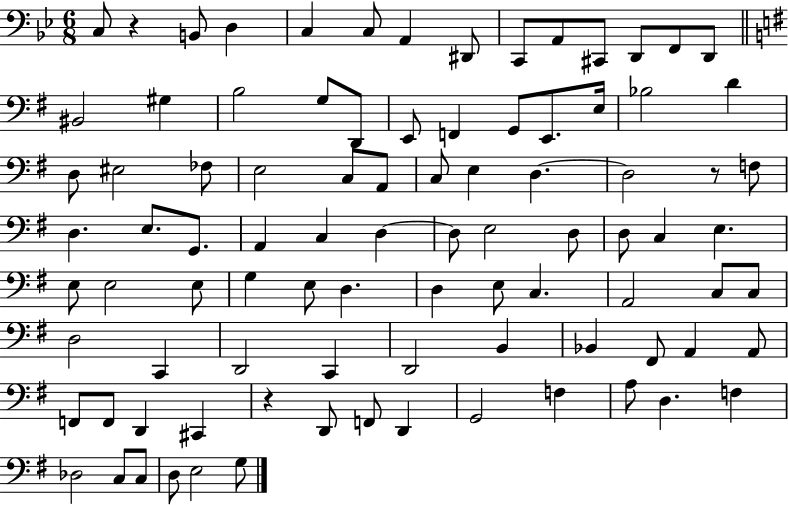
{
  \clef bass
  \numericTimeSignature
  \time 6/8
  \key bes \major
  c8 r4 b,8 d4 | c4 c8 a,4 dis,8 | c,8 a,8 cis,8 d,8 f,8 d,8 | \bar "||" \break \key g \major bis,2 gis4 | b2 g8 d,8 | e,8 f,4 g,8 e,8. e16 | bes2 d'4 | \break d8 eis2 fes8 | e2 c8 a,8 | c8 e4 d4.~ | d2 r8 f8 | \break d4. e8. g,8. | a,4 c4 d4~ | d8 e2 d8 | d8 c4 e4. | \break e8 e2 e8 | g4 e8 d4. | d4 e8 c4. | a,2 c8 c8 | \break d2 c,4 | d,2 c,4 | d,2 b,4 | bes,4 fis,8 a,4 a,8 | \break f,8 f,8 d,4 cis,4 | r4 d,8 f,8 d,4 | g,2 f4 | a8 d4. f4 | \break des2 c8 c8 | d8 e2 g8 | \bar "|."
}